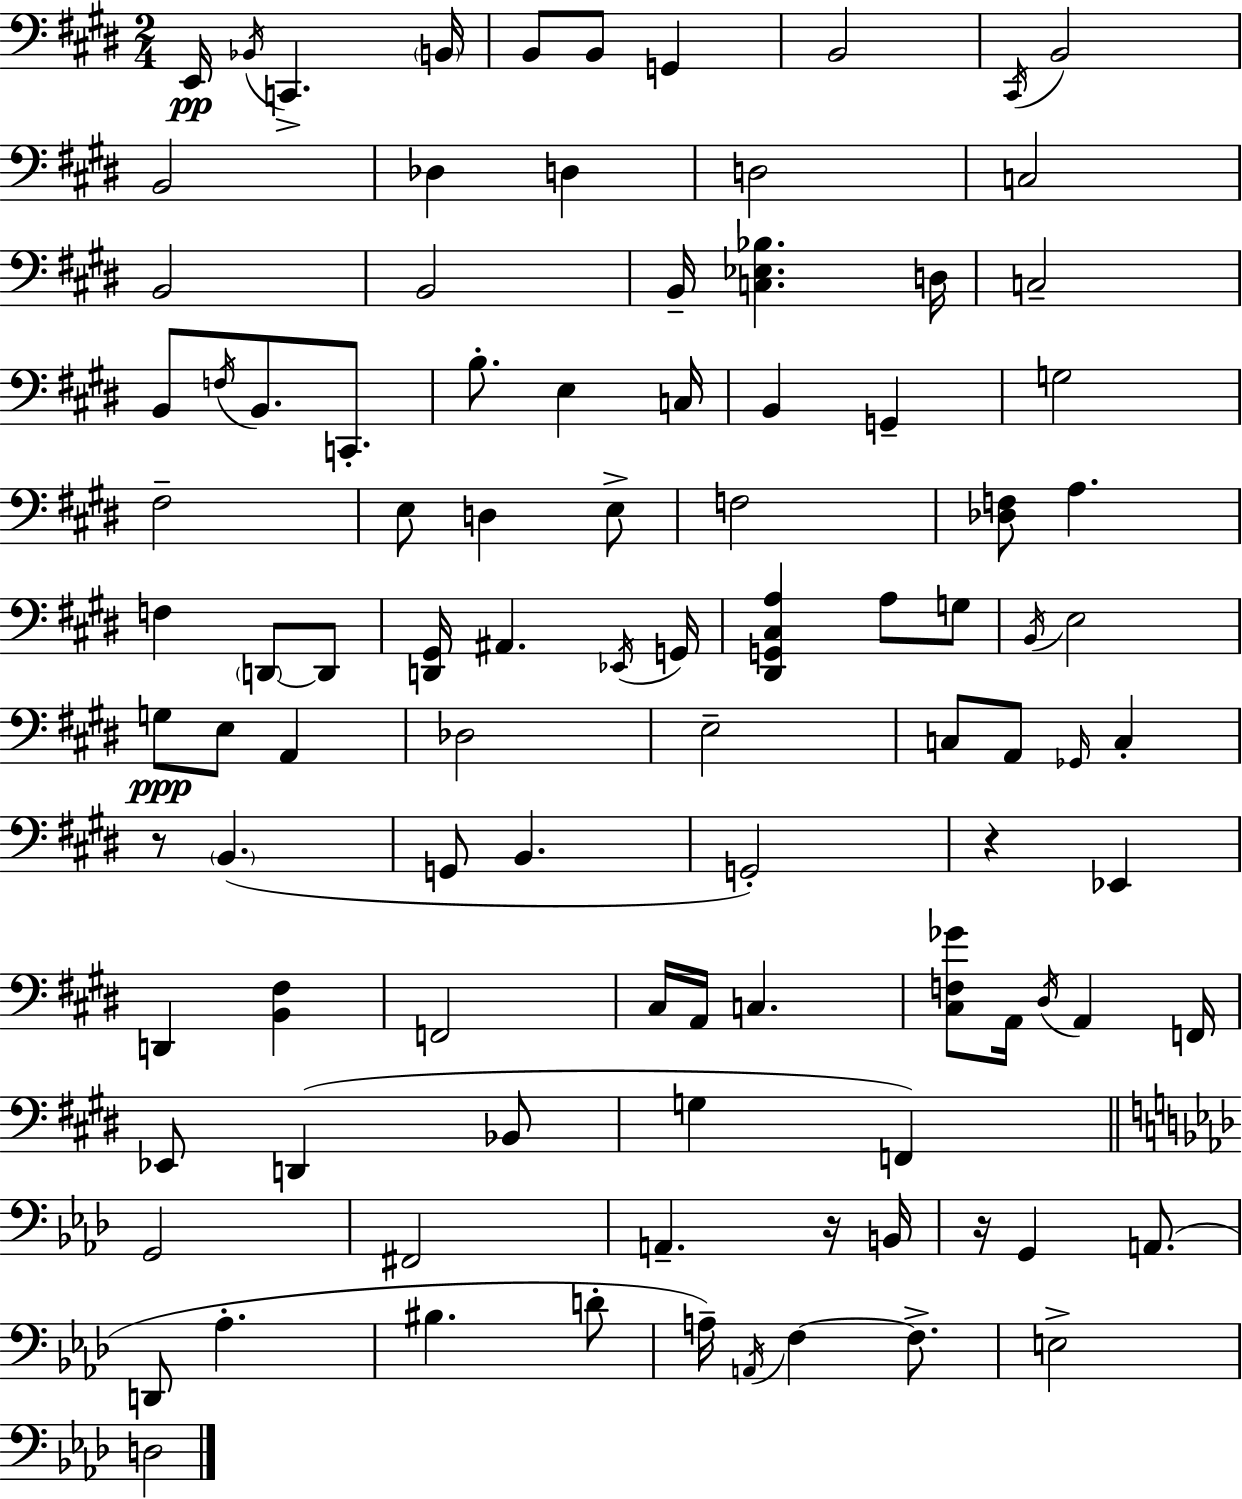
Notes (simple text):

E2/s {Bb2/s} C2/q. B2/s B2/e B2/e G2/q B2/h {C#2/s} B2/h B2/h Db3/q D3/q D3/h C3/h B2/h B2/h B2/s [C3,Eb3,Bb3]/q. D3/s C3/h B2/e {F3/s} B2/e. C2/e. B3/e. E3/q C3/s B2/q G2/q G3/h F#3/h E3/e D3/q E3/e F3/h [Db3,F3]/e A3/q. F3/q D2/e D2/e [D2,G#2]/s A#2/q. {Eb2/s} G2/s [D#2,G2,C#3,A3]/q A3/e G3/e {B2/s} E3/h G3/e E3/e A2/q Db3/h E3/h C3/e A2/e {Gb2/s} C3/q R/e B2/q. G2/e B2/q. G2/h R/q Eb2/q D2/q [B2,F#3]/q F2/h C#3/s A2/s C3/q. [C#3,F3,Gb4]/e A2/s {D#3/s} A2/q F2/s Eb2/e D2/q Bb2/e G3/q F2/q G2/h F#2/h A2/q. R/s B2/s R/s G2/q A2/e. D2/e Ab3/q. B#3/q. D4/e A3/s {A2/s} F3/q F3/e. E3/h D3/h